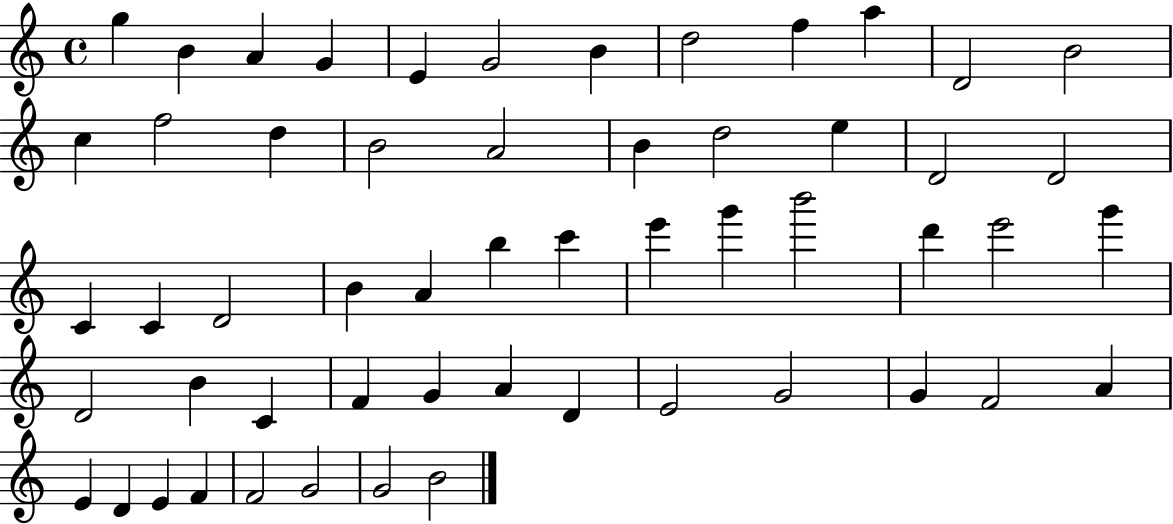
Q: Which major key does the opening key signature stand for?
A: C major